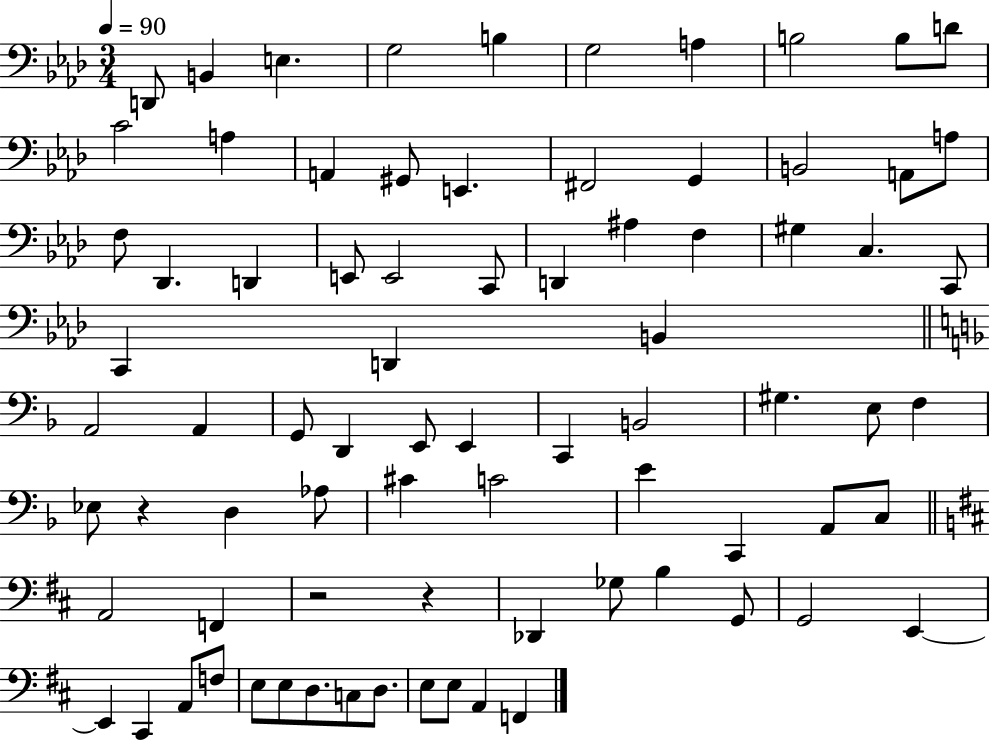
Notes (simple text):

D2/e B2/q E3/q. G3/h B3/q G3/h A3/q B3/h B3/e D4/e C4/h A3/q A2/q G#2/e E2/q. F#2/h G2/q B2/h A2/e A3/e F3/e Db2/q. D2/q E2/e E2/h C2/e D2/q A#3/q F3/q G#3/q C3/q. C2/e C2/q D2/q B2/q A2/h A2/q G2/e D2/q E2/e E2/q C2/q B2/h G#3/q. E3/e F3/q Eb3/e R/q D3/q Ab3/e C#4/q C4/h E4/q C2/q A2/e C3/e A2/h F2/q R/h R/q Db2/q Gb3/e B3/q G2/e G2/h E2/q E2/q C#2/q A2/e F3/e E3/e E3/e D3/e. C3/e D3/e. E3/e E3/e A2/q F2/q